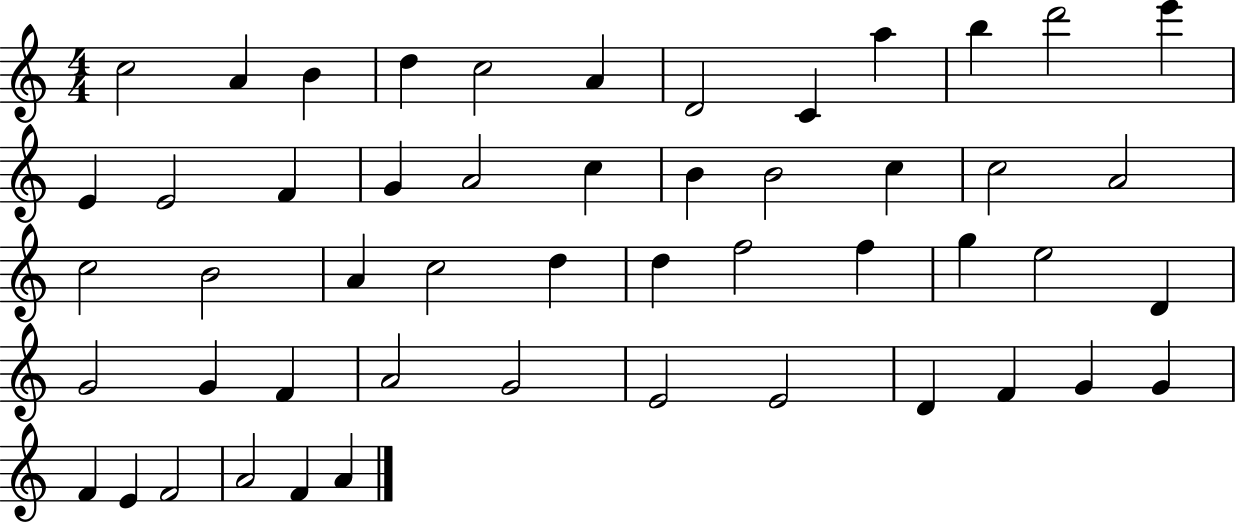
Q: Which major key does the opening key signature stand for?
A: C major